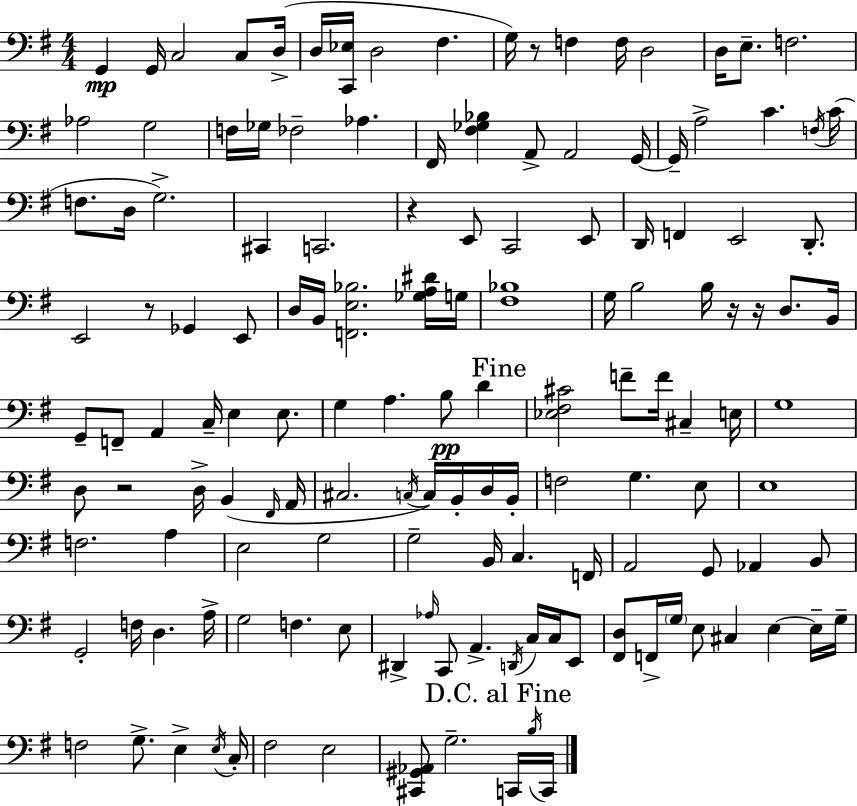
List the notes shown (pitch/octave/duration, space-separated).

G2/q G2/s C3/h C3/e D3/s D3/s [C2,Eb3]/s D3/h F#3/q. G3/s R/e F3/q F3/s D3/h D3/s E3/e. F3/h. Ab3/h G3/h F3/s Gb3/s Fb3/h Ab3/q. F#2/s [F#3,Gb3,Bb3]/q A2/e A2/h G2/s G2/s A3/h C4/q. {F3/s} C4/s F3/e. D3/s G3/h. C#2/q C2/h. R/q E2/e C2/h E2/e D2/s F2/q E2/h D2/e. E2/h R/e Gb2/q E2/e D3/s B2/s [F2,E3,Bb3]/h. [Gb3,A3,D#4]/s G3/s [F#3,Bb3]/w G3/s B3/h B3/s R/s R/s D3/e. B2/s G2/e F2/e A2/q C3/s E3/q E3/e. G3/q A3/q. B3/e D4/q [Eb3,F#3,C#4]/h F4/e F4/s C#3/q E3/s G3/w D3/e R/h D3/s B2/q {F#2/s} A2/s C#3/h. {C3/s} C3/s B2/s D3/s B2/s F3/h G3/q. E3/e E3/w F3/h. A3/q E3/h G3/h G3/h B2/s C3/q. F2/s A2/h G2/e Ab2/q B2/e G2/h F3/s D3/q. A3/s G3/h F3/q. E3/e D#2/q {Ab3/s} C2/e A2/q. {D2/s} C3/s C3/s E2/e [F#2,D3]/e F2/s G3/s E3/e C#3/q E3/q E3/s G3/s F3/h G3/e. E3/q {E3/s} C3/s F#3/h E3/h [C#2,G#2,Ab2]/e G3/h. C2/s {B3/s} C2/s